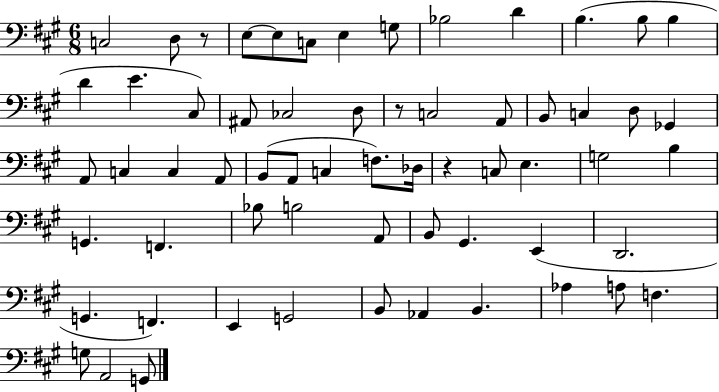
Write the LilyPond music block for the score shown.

{
  \clef bass
  \numericTimeSignature
  \time 6/8
  \key a \major
  c2 d8 r8 | e8~ e8 c8 e4 g8 | bes2 d'4 | b4.( b8 b4 | \break d'4 e'4. cis8) | ais,8 ces2 d8 | r8 c2 a,8 | b,8 c4 d8 ges,4 | \break a,8 c4 c4 a,8 | b,8( a,8 c4 f8.) des16 | r4 c8 e4. | g2 b4 | \break g,4. f,4. | bes8 b2 a,8 | b,8 gis,4. e,4( | d,2. | \break g,4. f,4.) | e,4 g,2 | b,8 aes,4 b,4. | aes4 a8 f4. | \break g8 a,2 g,8 | \bar "|."
}